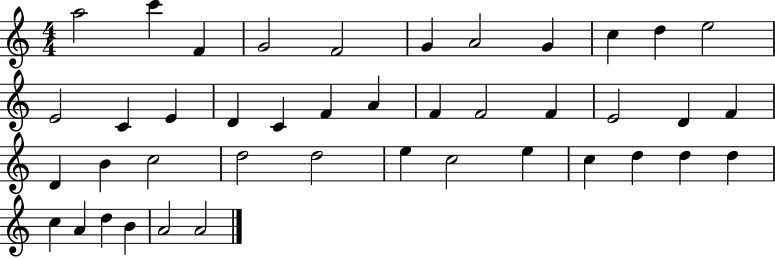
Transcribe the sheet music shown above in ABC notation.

X:1
T:
M:4/4
L:1/8
K:C
a4 c'2 F2 | G4 F4 | G2 A4 G2 | c2 d2 e4 |
E4 C2 E2 | D2 C2 F2 A2 | F2 F4 F2 | E4 D2 F2 |
D2 B2 c4 | d4 d4 | e2 c4 e2 | c2 d2 d2 d2 |
c2 A2 d2 B2 | A4 A4 |]